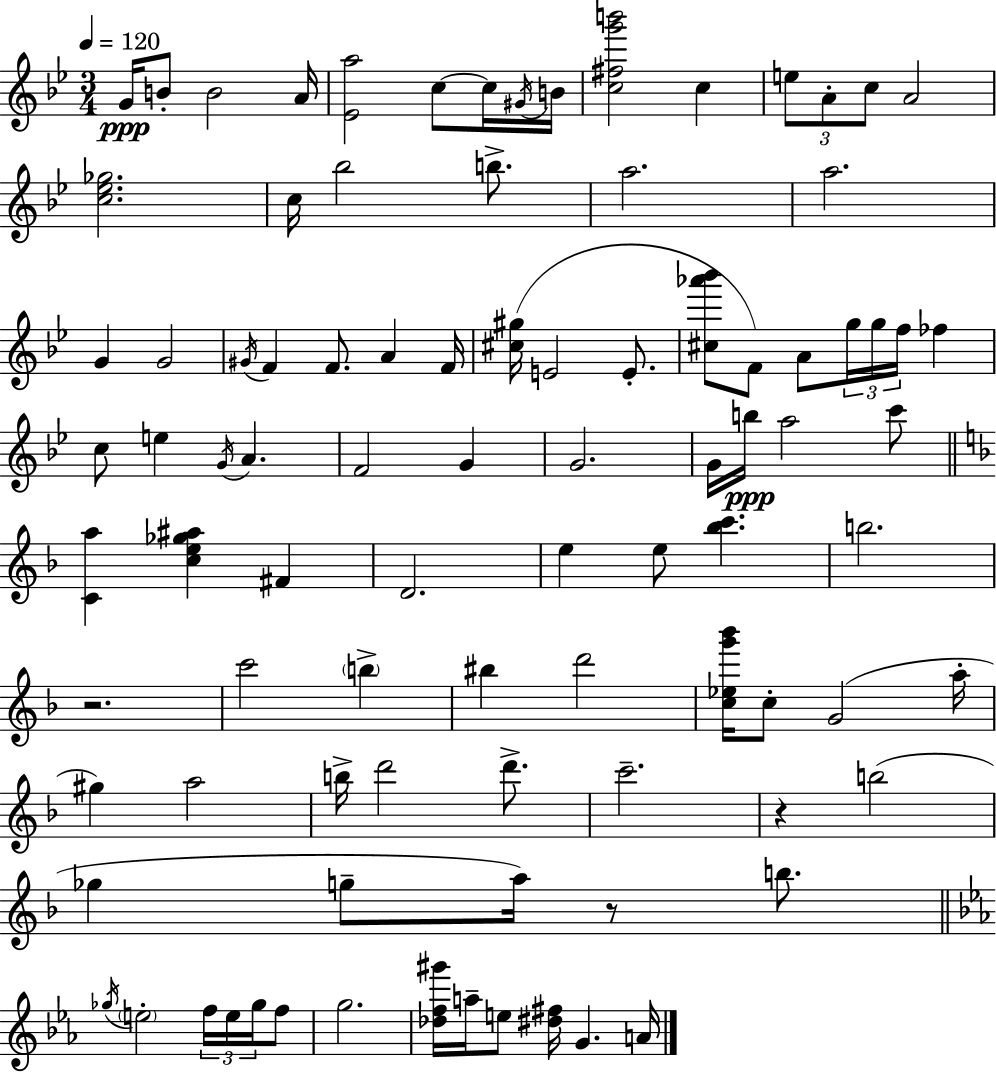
X:1
T:
M:3/4
L:1/8
Q:1/4=120
K:Gm
!ppp!G/2 .=B =B4 A/2 | [Ea]4 c- c/2 {/^G/2} =B/2 | [c^fg'=b']4 c2 | (3=e .A c A4 |
[ce_g]6 | c/2 b4 !accent!=b3/2 | a6 | a6 |
G2 G4 | {/^G/2} F2 F3/2 A2 F/2 | ([^c^g]/2 =E4 .=E3/2 | [^c_a'b'] F) =A (3g/2 g/2 f/2 _f2 |
c =e2 {/G/2} A3 | F4 G2 | G6 | G/2 !ppp!=b/2 a4 c' ||
K:Dm
[Ca]2 [ce_g^a]2 ^F2 | D6 | e2 e [bc']3 | =b6 |
z6 | c'4 !accent!=b2 | ^b2 d'4 | [c_eg'b']/2 .c (G4 .a/2 |
^g2) a4 | !accent!=b/2 d'4 !accent!d'3/2 | !tenuto!c'6 | z2 (=b4 |
_g2 !tenuto!=g a/2) z =b3/2 ||
K:Eb
{/_g/2} .=e4 (3f/2 =e/2 _g/2 f | g6 | [_df^g']/2 !tenuto!=a/2 =e [^d^f]/2 =G3 =A/2 |]